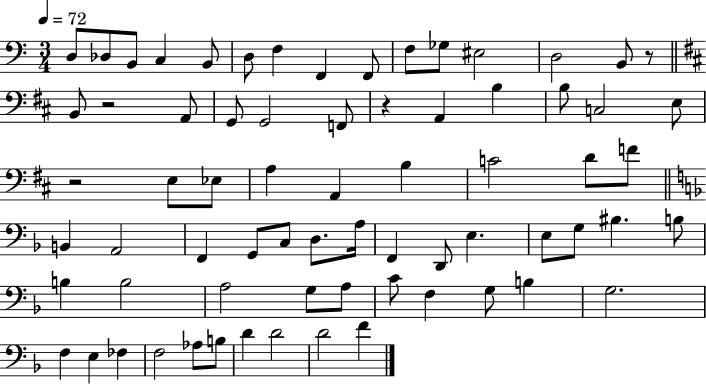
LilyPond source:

{
  \clef bass
  \numericTimeSignature
  \time 3/4
  \key c \major
  \tempo 4 = 72
  d8 des8 b,8 c4 b,8 | d8 f4 f,4 f,8 | f8 ges8 eis2 | d2 b,8 r8 | \break \bar "||" \break \key b \minor b,8 r2 a,8 | g,8 g,2 f,8 | r4 a,4 b4 | b8 c2 e8 | \break r2 e8 ees8 | a4 a,4 b4 | c'2 d'8 f'8 | \bar "||" \break \key d \minor b,4 a,2 | f,4 g,8 c8 d8. a16 | f,4 d,8 e4. | e8 g8 bis4. b8 | \break b4 b2 | a2 g8 a8 | c'8 f4 g8 b4 | g2. | \break f4 e4 fes4 | f2 aes8 b8 | d'4 d'2 | d'2 f'4 | \break \bar "|."
}